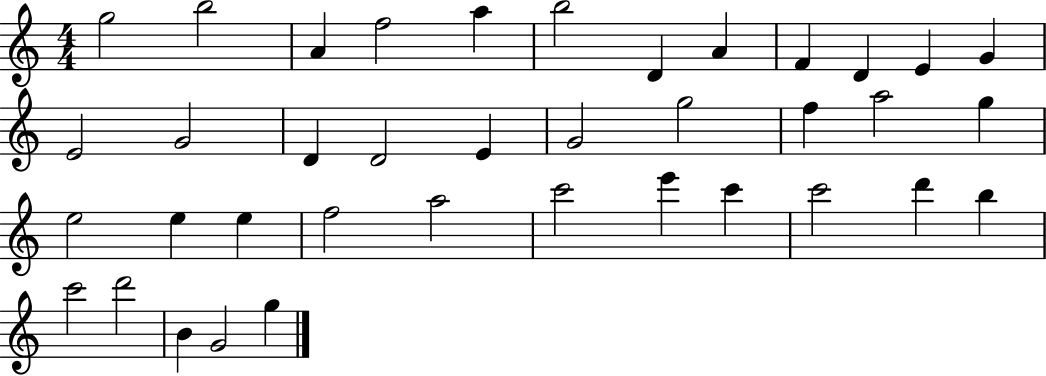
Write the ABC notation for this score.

X:1
T:
M:4/4
L:1/8
K:C
g4 b4 | A2 f4 a2 | b4 D2 A2 | F2 D2 E2 G2 |
E4 G4 | D2 D4 E2 | G4 g4 | f2 a4 g2 |
e4 e2 e2 | f4 a4 | c'4 e'2 c'2 | c'4 d'2 b2 |
c'4 d'4 | B2 G4 g2 |]